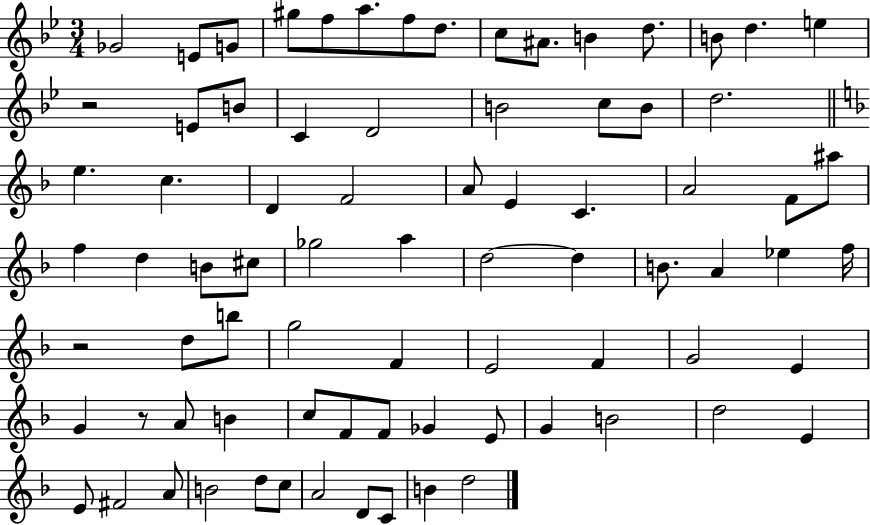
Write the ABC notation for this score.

X:1
T:
M:3/4
L:1/8
K:Bb
_G4 =E =G | ^g f a3/2 f d3/2 | c ^A3/2 =B2 d3/2 | =B d3 =e2 |
z4 =E =B | C2 D4 | =B4 c =B | d6 ||
K:F
e3 c3 | D2 F4 | A E2 C3 | A4 F ^a |
f2 d2 =B ^c | _g4 a2 | d4- d2 | =B3/2 A2 _e2 f/2 |
z4 d =b | g4 F2 | E4 F2 | G4 E2 |
G2 z A =B2 | c F F _G2 E | G2 =B4 | d4 E2 |
E ^F4 A | =B4 d c | A4 D C | =B2 d4 |]